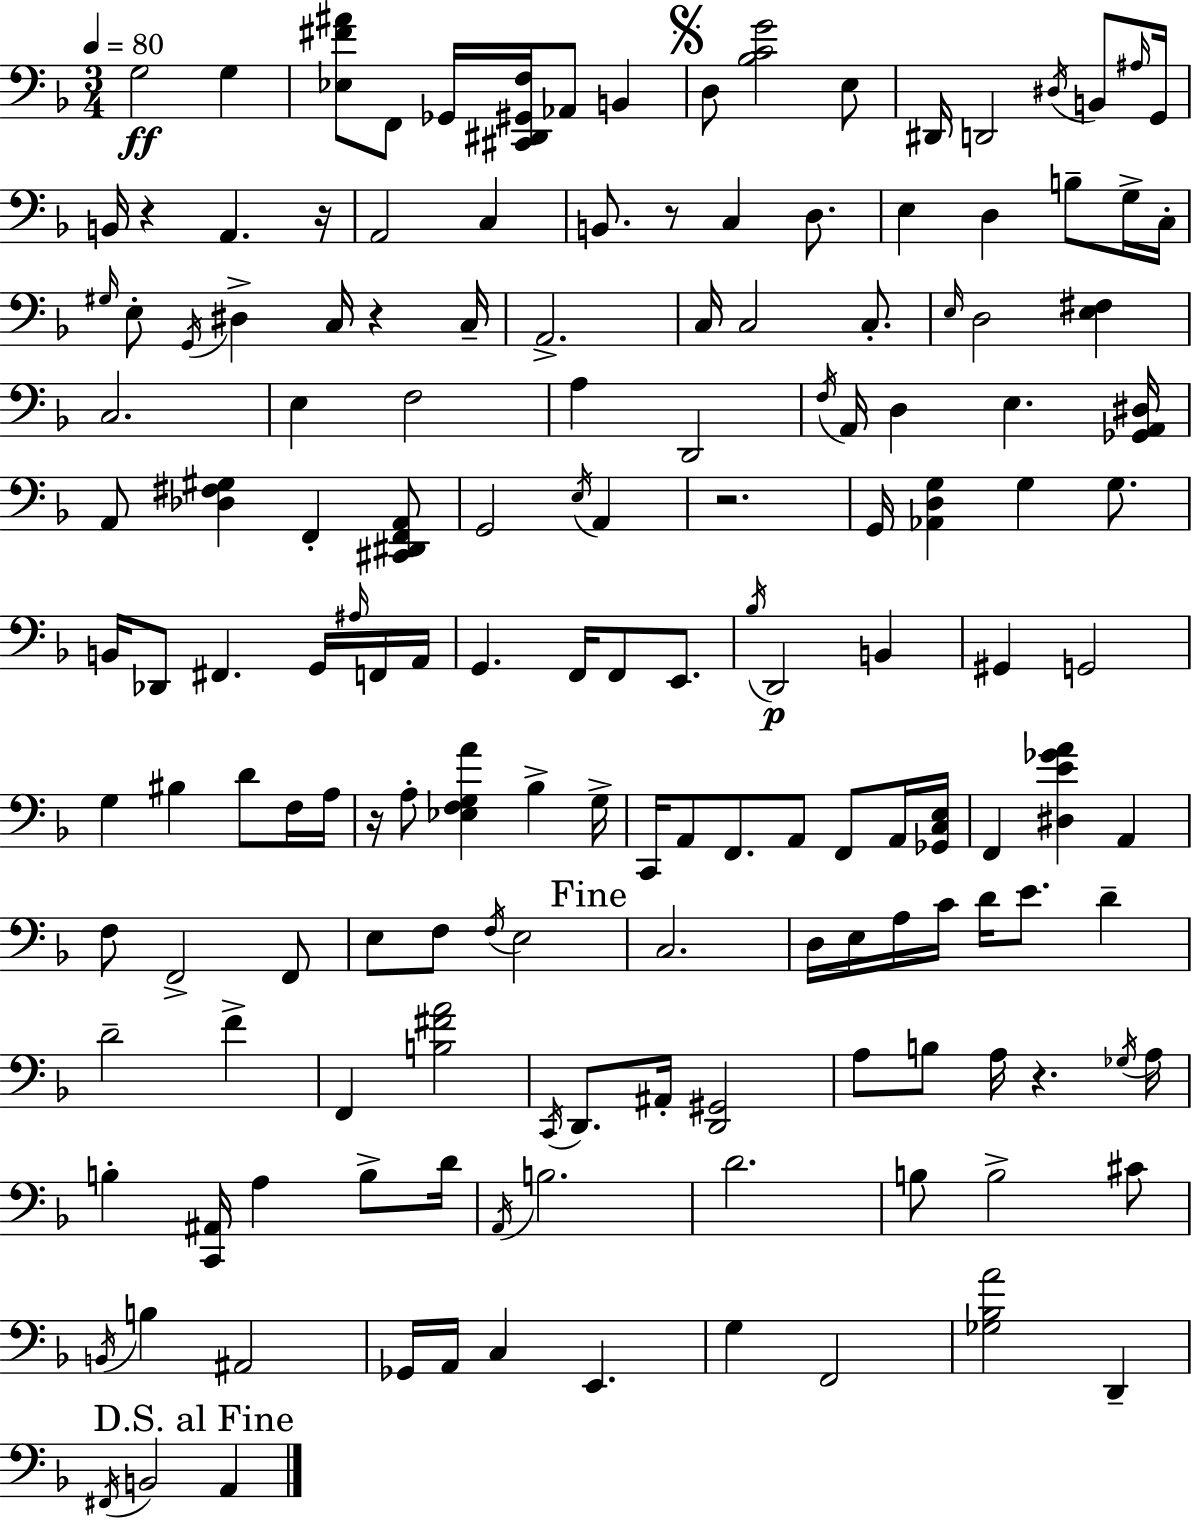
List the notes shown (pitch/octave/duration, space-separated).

G3/h G3/q [Eb3,F#4,A#4]/e F2/e Gb2/s [C#2,D#2,G#2,F3]/s Ab2/e B2/q D3/e [Bb3,C4,G4]/h E3/e D#2/s D2/h {D#3/s} B2/e {A#3/s} G2/s B2/s R/q A2/q. R/s A2/h C3/q B2/e. R/e C3/q D3/e. E3/q D3/q B3/e G3/s C3/s {G#3/s} E3/e {G2/s} D#3/q C3/s R/q C3/s A2/h. C3/s C3/h C3/e. {E3/s} D3/h [E3,F#3]/q C3/h. E3/q F3/h A3/q D2/h {F3/s} A2/s D3/q E3/q. [Gb2,A2,D#3]/s A2/e [Db3,F#3,G#3]/q F2/q [C#2,D#2,F2,A2]/e G2/h {E3/s} A2/q R/h. G2/s [Ab2,D3,G3]/q G3/q G3/e. B2/s Db2/e F#2/q. G2/s {A#3/s} F2/s A2/s G2/q. F2/s F2/e E2/e. {Bb3/s} D2/h B2/q G#2/q G2/h G3/q B#3/q D4/e F3/s A3/s R/s A3/e [Eb3,F3,G3,A4]/q Bb3/q G3/s C2/s A2/e F2/e. A2/e F2/e A2/s [Gb2,C3,E3]/s F2/q [D#3,E4,Gb4,A4]/q A2/q F3/e F2/h F2/e E3/e F3/e {F3/s} E3/h C3/h. D3/s E3/s A3/s C4/s D4/s E4/e. D4/q D4/h F4/q F2/q [B3,F#4,A4]/h {C2/s} D2/e. A#2/s [D2,G#2]/h A3/e B3/e A3/s R/q. {Gb3/s} A3/s B3/q [C2,A#2]/s A3/q B3/e D4/s {A2/s} B3/h. D4/h. B3/e B3/h C#4/e {B2/s} B3/q A#2/h Gb2/s A2/s C3/q E2/q. G3/q F2/h [Gb3,Bb3,A4]/h D2/q {F#2/s} B2/h A2/q